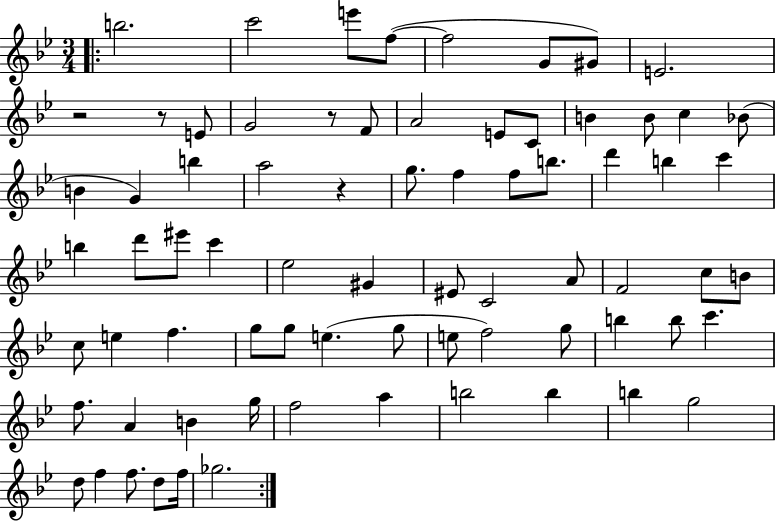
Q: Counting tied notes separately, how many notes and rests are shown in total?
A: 74